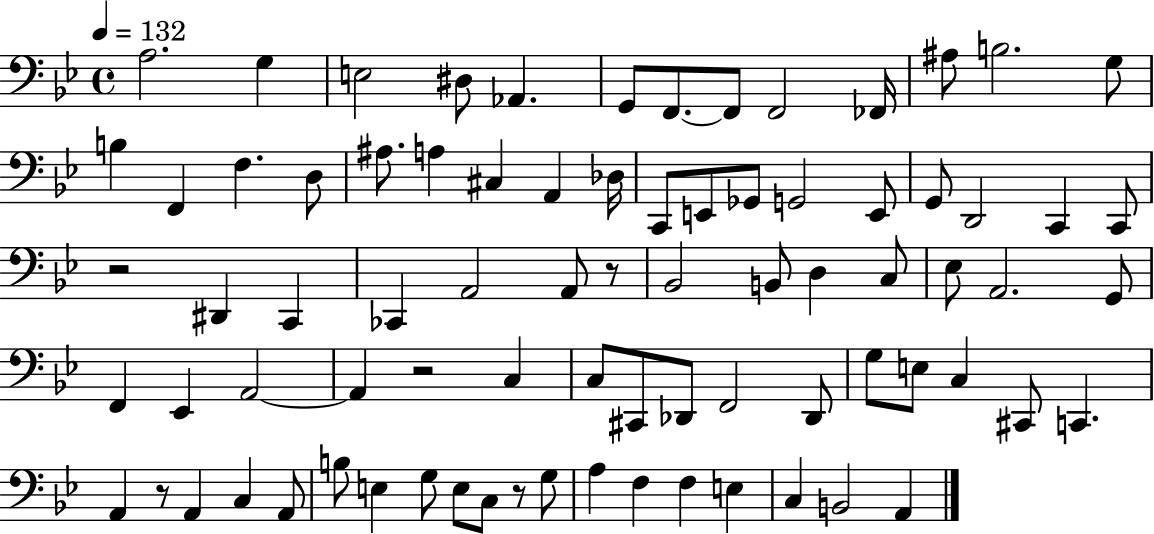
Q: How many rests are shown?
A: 5